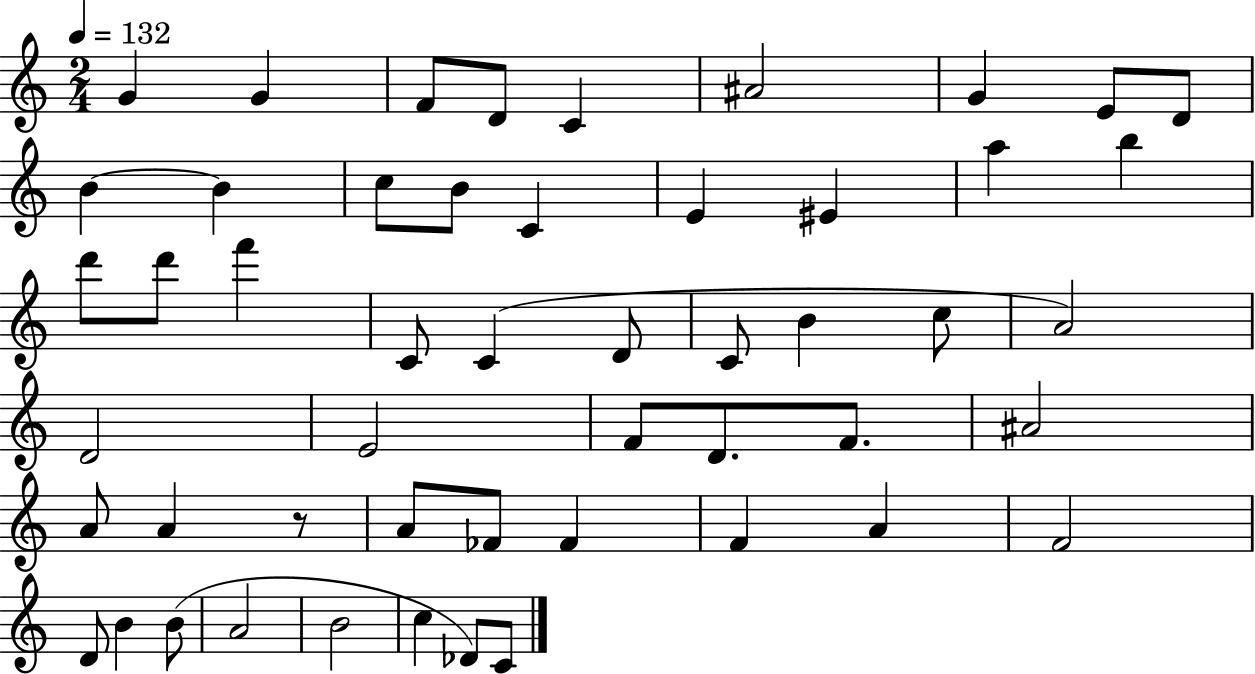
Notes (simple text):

G4/q G4/q F4/e D4/e C4/q A#4/h G4/q E4/e D4/e B4/q B4/q C5/e B4/e C4/q E4/q E#4/q A5/q B5/q D6/e D6/e F6/q C4/e C4/q D4/e C4/e B4/q C5/e A4/h D4/h E4/h F4/e D4/e. F4/e. A#4/h A4/e A4/q R/e A4/e Fb4/e Fb4/q F4/q A4/q F4/h D4/e B4/q B4/e A4/h B4/h C5/q Db4/e C4/e